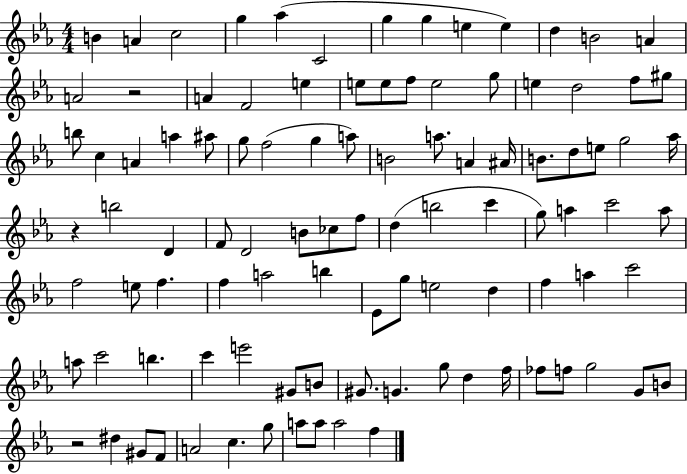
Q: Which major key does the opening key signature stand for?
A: Eb major